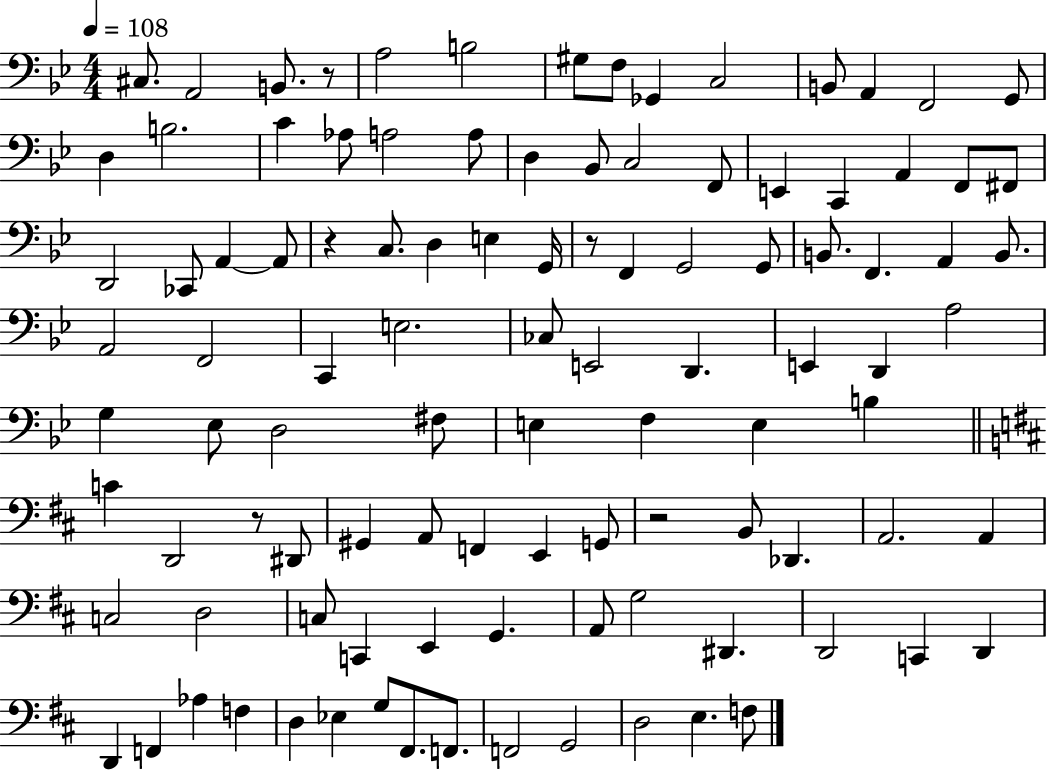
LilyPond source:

{
  \clef bass
  \numericTimeSignature
  \time 4/4
  \key bes \major
  \tempo 4 = 108
  cis8. a,2 b,8. r8 | a2 b2 | gis8 f8 ges,4 c2 | b,8 a,4 f,2 g,8 | \break d4 b2. | c'4 aes8 a2 a8 | d4 bes,8 c2 f,8 | e,4 c,4 a,4 f,8 fis,8 | \break d,2 ces,8 a,4~ a,8 | r4 c8. d4 e4 g,16 | r8 f,4 g,2 g,8 | b,8. f,4. a,4 b,8. | \break a,2 f,2 | c,4 e2. | ces8 e,2 d,4. | e,4 d,4 a2 | \break g4 ees8 d2 fis8 | e4 f4 e4 b4 | \bar "||" \break \key d \major c'4 d,2 r8 dis,8 | gis,4 a,8 f,4 e,4 g,8 | r2 b,8 des,4. | a,2. a,4 | \break c2 d2 | c8 c,4 e,4 g,4. | a,8 g2 dis,4. | d,2 c,4 d,4 | \break d,4 f,4 aes4 f4 | d4 ees4 g8 fis,8. f,8. | f,2 g,2 | d2 e4. f8 | \break \bar "|."
}